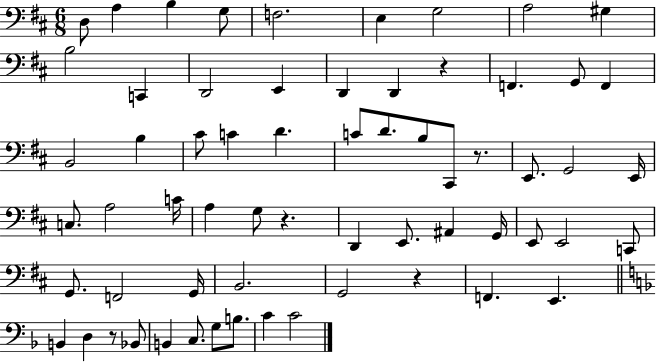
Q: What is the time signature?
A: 6/8